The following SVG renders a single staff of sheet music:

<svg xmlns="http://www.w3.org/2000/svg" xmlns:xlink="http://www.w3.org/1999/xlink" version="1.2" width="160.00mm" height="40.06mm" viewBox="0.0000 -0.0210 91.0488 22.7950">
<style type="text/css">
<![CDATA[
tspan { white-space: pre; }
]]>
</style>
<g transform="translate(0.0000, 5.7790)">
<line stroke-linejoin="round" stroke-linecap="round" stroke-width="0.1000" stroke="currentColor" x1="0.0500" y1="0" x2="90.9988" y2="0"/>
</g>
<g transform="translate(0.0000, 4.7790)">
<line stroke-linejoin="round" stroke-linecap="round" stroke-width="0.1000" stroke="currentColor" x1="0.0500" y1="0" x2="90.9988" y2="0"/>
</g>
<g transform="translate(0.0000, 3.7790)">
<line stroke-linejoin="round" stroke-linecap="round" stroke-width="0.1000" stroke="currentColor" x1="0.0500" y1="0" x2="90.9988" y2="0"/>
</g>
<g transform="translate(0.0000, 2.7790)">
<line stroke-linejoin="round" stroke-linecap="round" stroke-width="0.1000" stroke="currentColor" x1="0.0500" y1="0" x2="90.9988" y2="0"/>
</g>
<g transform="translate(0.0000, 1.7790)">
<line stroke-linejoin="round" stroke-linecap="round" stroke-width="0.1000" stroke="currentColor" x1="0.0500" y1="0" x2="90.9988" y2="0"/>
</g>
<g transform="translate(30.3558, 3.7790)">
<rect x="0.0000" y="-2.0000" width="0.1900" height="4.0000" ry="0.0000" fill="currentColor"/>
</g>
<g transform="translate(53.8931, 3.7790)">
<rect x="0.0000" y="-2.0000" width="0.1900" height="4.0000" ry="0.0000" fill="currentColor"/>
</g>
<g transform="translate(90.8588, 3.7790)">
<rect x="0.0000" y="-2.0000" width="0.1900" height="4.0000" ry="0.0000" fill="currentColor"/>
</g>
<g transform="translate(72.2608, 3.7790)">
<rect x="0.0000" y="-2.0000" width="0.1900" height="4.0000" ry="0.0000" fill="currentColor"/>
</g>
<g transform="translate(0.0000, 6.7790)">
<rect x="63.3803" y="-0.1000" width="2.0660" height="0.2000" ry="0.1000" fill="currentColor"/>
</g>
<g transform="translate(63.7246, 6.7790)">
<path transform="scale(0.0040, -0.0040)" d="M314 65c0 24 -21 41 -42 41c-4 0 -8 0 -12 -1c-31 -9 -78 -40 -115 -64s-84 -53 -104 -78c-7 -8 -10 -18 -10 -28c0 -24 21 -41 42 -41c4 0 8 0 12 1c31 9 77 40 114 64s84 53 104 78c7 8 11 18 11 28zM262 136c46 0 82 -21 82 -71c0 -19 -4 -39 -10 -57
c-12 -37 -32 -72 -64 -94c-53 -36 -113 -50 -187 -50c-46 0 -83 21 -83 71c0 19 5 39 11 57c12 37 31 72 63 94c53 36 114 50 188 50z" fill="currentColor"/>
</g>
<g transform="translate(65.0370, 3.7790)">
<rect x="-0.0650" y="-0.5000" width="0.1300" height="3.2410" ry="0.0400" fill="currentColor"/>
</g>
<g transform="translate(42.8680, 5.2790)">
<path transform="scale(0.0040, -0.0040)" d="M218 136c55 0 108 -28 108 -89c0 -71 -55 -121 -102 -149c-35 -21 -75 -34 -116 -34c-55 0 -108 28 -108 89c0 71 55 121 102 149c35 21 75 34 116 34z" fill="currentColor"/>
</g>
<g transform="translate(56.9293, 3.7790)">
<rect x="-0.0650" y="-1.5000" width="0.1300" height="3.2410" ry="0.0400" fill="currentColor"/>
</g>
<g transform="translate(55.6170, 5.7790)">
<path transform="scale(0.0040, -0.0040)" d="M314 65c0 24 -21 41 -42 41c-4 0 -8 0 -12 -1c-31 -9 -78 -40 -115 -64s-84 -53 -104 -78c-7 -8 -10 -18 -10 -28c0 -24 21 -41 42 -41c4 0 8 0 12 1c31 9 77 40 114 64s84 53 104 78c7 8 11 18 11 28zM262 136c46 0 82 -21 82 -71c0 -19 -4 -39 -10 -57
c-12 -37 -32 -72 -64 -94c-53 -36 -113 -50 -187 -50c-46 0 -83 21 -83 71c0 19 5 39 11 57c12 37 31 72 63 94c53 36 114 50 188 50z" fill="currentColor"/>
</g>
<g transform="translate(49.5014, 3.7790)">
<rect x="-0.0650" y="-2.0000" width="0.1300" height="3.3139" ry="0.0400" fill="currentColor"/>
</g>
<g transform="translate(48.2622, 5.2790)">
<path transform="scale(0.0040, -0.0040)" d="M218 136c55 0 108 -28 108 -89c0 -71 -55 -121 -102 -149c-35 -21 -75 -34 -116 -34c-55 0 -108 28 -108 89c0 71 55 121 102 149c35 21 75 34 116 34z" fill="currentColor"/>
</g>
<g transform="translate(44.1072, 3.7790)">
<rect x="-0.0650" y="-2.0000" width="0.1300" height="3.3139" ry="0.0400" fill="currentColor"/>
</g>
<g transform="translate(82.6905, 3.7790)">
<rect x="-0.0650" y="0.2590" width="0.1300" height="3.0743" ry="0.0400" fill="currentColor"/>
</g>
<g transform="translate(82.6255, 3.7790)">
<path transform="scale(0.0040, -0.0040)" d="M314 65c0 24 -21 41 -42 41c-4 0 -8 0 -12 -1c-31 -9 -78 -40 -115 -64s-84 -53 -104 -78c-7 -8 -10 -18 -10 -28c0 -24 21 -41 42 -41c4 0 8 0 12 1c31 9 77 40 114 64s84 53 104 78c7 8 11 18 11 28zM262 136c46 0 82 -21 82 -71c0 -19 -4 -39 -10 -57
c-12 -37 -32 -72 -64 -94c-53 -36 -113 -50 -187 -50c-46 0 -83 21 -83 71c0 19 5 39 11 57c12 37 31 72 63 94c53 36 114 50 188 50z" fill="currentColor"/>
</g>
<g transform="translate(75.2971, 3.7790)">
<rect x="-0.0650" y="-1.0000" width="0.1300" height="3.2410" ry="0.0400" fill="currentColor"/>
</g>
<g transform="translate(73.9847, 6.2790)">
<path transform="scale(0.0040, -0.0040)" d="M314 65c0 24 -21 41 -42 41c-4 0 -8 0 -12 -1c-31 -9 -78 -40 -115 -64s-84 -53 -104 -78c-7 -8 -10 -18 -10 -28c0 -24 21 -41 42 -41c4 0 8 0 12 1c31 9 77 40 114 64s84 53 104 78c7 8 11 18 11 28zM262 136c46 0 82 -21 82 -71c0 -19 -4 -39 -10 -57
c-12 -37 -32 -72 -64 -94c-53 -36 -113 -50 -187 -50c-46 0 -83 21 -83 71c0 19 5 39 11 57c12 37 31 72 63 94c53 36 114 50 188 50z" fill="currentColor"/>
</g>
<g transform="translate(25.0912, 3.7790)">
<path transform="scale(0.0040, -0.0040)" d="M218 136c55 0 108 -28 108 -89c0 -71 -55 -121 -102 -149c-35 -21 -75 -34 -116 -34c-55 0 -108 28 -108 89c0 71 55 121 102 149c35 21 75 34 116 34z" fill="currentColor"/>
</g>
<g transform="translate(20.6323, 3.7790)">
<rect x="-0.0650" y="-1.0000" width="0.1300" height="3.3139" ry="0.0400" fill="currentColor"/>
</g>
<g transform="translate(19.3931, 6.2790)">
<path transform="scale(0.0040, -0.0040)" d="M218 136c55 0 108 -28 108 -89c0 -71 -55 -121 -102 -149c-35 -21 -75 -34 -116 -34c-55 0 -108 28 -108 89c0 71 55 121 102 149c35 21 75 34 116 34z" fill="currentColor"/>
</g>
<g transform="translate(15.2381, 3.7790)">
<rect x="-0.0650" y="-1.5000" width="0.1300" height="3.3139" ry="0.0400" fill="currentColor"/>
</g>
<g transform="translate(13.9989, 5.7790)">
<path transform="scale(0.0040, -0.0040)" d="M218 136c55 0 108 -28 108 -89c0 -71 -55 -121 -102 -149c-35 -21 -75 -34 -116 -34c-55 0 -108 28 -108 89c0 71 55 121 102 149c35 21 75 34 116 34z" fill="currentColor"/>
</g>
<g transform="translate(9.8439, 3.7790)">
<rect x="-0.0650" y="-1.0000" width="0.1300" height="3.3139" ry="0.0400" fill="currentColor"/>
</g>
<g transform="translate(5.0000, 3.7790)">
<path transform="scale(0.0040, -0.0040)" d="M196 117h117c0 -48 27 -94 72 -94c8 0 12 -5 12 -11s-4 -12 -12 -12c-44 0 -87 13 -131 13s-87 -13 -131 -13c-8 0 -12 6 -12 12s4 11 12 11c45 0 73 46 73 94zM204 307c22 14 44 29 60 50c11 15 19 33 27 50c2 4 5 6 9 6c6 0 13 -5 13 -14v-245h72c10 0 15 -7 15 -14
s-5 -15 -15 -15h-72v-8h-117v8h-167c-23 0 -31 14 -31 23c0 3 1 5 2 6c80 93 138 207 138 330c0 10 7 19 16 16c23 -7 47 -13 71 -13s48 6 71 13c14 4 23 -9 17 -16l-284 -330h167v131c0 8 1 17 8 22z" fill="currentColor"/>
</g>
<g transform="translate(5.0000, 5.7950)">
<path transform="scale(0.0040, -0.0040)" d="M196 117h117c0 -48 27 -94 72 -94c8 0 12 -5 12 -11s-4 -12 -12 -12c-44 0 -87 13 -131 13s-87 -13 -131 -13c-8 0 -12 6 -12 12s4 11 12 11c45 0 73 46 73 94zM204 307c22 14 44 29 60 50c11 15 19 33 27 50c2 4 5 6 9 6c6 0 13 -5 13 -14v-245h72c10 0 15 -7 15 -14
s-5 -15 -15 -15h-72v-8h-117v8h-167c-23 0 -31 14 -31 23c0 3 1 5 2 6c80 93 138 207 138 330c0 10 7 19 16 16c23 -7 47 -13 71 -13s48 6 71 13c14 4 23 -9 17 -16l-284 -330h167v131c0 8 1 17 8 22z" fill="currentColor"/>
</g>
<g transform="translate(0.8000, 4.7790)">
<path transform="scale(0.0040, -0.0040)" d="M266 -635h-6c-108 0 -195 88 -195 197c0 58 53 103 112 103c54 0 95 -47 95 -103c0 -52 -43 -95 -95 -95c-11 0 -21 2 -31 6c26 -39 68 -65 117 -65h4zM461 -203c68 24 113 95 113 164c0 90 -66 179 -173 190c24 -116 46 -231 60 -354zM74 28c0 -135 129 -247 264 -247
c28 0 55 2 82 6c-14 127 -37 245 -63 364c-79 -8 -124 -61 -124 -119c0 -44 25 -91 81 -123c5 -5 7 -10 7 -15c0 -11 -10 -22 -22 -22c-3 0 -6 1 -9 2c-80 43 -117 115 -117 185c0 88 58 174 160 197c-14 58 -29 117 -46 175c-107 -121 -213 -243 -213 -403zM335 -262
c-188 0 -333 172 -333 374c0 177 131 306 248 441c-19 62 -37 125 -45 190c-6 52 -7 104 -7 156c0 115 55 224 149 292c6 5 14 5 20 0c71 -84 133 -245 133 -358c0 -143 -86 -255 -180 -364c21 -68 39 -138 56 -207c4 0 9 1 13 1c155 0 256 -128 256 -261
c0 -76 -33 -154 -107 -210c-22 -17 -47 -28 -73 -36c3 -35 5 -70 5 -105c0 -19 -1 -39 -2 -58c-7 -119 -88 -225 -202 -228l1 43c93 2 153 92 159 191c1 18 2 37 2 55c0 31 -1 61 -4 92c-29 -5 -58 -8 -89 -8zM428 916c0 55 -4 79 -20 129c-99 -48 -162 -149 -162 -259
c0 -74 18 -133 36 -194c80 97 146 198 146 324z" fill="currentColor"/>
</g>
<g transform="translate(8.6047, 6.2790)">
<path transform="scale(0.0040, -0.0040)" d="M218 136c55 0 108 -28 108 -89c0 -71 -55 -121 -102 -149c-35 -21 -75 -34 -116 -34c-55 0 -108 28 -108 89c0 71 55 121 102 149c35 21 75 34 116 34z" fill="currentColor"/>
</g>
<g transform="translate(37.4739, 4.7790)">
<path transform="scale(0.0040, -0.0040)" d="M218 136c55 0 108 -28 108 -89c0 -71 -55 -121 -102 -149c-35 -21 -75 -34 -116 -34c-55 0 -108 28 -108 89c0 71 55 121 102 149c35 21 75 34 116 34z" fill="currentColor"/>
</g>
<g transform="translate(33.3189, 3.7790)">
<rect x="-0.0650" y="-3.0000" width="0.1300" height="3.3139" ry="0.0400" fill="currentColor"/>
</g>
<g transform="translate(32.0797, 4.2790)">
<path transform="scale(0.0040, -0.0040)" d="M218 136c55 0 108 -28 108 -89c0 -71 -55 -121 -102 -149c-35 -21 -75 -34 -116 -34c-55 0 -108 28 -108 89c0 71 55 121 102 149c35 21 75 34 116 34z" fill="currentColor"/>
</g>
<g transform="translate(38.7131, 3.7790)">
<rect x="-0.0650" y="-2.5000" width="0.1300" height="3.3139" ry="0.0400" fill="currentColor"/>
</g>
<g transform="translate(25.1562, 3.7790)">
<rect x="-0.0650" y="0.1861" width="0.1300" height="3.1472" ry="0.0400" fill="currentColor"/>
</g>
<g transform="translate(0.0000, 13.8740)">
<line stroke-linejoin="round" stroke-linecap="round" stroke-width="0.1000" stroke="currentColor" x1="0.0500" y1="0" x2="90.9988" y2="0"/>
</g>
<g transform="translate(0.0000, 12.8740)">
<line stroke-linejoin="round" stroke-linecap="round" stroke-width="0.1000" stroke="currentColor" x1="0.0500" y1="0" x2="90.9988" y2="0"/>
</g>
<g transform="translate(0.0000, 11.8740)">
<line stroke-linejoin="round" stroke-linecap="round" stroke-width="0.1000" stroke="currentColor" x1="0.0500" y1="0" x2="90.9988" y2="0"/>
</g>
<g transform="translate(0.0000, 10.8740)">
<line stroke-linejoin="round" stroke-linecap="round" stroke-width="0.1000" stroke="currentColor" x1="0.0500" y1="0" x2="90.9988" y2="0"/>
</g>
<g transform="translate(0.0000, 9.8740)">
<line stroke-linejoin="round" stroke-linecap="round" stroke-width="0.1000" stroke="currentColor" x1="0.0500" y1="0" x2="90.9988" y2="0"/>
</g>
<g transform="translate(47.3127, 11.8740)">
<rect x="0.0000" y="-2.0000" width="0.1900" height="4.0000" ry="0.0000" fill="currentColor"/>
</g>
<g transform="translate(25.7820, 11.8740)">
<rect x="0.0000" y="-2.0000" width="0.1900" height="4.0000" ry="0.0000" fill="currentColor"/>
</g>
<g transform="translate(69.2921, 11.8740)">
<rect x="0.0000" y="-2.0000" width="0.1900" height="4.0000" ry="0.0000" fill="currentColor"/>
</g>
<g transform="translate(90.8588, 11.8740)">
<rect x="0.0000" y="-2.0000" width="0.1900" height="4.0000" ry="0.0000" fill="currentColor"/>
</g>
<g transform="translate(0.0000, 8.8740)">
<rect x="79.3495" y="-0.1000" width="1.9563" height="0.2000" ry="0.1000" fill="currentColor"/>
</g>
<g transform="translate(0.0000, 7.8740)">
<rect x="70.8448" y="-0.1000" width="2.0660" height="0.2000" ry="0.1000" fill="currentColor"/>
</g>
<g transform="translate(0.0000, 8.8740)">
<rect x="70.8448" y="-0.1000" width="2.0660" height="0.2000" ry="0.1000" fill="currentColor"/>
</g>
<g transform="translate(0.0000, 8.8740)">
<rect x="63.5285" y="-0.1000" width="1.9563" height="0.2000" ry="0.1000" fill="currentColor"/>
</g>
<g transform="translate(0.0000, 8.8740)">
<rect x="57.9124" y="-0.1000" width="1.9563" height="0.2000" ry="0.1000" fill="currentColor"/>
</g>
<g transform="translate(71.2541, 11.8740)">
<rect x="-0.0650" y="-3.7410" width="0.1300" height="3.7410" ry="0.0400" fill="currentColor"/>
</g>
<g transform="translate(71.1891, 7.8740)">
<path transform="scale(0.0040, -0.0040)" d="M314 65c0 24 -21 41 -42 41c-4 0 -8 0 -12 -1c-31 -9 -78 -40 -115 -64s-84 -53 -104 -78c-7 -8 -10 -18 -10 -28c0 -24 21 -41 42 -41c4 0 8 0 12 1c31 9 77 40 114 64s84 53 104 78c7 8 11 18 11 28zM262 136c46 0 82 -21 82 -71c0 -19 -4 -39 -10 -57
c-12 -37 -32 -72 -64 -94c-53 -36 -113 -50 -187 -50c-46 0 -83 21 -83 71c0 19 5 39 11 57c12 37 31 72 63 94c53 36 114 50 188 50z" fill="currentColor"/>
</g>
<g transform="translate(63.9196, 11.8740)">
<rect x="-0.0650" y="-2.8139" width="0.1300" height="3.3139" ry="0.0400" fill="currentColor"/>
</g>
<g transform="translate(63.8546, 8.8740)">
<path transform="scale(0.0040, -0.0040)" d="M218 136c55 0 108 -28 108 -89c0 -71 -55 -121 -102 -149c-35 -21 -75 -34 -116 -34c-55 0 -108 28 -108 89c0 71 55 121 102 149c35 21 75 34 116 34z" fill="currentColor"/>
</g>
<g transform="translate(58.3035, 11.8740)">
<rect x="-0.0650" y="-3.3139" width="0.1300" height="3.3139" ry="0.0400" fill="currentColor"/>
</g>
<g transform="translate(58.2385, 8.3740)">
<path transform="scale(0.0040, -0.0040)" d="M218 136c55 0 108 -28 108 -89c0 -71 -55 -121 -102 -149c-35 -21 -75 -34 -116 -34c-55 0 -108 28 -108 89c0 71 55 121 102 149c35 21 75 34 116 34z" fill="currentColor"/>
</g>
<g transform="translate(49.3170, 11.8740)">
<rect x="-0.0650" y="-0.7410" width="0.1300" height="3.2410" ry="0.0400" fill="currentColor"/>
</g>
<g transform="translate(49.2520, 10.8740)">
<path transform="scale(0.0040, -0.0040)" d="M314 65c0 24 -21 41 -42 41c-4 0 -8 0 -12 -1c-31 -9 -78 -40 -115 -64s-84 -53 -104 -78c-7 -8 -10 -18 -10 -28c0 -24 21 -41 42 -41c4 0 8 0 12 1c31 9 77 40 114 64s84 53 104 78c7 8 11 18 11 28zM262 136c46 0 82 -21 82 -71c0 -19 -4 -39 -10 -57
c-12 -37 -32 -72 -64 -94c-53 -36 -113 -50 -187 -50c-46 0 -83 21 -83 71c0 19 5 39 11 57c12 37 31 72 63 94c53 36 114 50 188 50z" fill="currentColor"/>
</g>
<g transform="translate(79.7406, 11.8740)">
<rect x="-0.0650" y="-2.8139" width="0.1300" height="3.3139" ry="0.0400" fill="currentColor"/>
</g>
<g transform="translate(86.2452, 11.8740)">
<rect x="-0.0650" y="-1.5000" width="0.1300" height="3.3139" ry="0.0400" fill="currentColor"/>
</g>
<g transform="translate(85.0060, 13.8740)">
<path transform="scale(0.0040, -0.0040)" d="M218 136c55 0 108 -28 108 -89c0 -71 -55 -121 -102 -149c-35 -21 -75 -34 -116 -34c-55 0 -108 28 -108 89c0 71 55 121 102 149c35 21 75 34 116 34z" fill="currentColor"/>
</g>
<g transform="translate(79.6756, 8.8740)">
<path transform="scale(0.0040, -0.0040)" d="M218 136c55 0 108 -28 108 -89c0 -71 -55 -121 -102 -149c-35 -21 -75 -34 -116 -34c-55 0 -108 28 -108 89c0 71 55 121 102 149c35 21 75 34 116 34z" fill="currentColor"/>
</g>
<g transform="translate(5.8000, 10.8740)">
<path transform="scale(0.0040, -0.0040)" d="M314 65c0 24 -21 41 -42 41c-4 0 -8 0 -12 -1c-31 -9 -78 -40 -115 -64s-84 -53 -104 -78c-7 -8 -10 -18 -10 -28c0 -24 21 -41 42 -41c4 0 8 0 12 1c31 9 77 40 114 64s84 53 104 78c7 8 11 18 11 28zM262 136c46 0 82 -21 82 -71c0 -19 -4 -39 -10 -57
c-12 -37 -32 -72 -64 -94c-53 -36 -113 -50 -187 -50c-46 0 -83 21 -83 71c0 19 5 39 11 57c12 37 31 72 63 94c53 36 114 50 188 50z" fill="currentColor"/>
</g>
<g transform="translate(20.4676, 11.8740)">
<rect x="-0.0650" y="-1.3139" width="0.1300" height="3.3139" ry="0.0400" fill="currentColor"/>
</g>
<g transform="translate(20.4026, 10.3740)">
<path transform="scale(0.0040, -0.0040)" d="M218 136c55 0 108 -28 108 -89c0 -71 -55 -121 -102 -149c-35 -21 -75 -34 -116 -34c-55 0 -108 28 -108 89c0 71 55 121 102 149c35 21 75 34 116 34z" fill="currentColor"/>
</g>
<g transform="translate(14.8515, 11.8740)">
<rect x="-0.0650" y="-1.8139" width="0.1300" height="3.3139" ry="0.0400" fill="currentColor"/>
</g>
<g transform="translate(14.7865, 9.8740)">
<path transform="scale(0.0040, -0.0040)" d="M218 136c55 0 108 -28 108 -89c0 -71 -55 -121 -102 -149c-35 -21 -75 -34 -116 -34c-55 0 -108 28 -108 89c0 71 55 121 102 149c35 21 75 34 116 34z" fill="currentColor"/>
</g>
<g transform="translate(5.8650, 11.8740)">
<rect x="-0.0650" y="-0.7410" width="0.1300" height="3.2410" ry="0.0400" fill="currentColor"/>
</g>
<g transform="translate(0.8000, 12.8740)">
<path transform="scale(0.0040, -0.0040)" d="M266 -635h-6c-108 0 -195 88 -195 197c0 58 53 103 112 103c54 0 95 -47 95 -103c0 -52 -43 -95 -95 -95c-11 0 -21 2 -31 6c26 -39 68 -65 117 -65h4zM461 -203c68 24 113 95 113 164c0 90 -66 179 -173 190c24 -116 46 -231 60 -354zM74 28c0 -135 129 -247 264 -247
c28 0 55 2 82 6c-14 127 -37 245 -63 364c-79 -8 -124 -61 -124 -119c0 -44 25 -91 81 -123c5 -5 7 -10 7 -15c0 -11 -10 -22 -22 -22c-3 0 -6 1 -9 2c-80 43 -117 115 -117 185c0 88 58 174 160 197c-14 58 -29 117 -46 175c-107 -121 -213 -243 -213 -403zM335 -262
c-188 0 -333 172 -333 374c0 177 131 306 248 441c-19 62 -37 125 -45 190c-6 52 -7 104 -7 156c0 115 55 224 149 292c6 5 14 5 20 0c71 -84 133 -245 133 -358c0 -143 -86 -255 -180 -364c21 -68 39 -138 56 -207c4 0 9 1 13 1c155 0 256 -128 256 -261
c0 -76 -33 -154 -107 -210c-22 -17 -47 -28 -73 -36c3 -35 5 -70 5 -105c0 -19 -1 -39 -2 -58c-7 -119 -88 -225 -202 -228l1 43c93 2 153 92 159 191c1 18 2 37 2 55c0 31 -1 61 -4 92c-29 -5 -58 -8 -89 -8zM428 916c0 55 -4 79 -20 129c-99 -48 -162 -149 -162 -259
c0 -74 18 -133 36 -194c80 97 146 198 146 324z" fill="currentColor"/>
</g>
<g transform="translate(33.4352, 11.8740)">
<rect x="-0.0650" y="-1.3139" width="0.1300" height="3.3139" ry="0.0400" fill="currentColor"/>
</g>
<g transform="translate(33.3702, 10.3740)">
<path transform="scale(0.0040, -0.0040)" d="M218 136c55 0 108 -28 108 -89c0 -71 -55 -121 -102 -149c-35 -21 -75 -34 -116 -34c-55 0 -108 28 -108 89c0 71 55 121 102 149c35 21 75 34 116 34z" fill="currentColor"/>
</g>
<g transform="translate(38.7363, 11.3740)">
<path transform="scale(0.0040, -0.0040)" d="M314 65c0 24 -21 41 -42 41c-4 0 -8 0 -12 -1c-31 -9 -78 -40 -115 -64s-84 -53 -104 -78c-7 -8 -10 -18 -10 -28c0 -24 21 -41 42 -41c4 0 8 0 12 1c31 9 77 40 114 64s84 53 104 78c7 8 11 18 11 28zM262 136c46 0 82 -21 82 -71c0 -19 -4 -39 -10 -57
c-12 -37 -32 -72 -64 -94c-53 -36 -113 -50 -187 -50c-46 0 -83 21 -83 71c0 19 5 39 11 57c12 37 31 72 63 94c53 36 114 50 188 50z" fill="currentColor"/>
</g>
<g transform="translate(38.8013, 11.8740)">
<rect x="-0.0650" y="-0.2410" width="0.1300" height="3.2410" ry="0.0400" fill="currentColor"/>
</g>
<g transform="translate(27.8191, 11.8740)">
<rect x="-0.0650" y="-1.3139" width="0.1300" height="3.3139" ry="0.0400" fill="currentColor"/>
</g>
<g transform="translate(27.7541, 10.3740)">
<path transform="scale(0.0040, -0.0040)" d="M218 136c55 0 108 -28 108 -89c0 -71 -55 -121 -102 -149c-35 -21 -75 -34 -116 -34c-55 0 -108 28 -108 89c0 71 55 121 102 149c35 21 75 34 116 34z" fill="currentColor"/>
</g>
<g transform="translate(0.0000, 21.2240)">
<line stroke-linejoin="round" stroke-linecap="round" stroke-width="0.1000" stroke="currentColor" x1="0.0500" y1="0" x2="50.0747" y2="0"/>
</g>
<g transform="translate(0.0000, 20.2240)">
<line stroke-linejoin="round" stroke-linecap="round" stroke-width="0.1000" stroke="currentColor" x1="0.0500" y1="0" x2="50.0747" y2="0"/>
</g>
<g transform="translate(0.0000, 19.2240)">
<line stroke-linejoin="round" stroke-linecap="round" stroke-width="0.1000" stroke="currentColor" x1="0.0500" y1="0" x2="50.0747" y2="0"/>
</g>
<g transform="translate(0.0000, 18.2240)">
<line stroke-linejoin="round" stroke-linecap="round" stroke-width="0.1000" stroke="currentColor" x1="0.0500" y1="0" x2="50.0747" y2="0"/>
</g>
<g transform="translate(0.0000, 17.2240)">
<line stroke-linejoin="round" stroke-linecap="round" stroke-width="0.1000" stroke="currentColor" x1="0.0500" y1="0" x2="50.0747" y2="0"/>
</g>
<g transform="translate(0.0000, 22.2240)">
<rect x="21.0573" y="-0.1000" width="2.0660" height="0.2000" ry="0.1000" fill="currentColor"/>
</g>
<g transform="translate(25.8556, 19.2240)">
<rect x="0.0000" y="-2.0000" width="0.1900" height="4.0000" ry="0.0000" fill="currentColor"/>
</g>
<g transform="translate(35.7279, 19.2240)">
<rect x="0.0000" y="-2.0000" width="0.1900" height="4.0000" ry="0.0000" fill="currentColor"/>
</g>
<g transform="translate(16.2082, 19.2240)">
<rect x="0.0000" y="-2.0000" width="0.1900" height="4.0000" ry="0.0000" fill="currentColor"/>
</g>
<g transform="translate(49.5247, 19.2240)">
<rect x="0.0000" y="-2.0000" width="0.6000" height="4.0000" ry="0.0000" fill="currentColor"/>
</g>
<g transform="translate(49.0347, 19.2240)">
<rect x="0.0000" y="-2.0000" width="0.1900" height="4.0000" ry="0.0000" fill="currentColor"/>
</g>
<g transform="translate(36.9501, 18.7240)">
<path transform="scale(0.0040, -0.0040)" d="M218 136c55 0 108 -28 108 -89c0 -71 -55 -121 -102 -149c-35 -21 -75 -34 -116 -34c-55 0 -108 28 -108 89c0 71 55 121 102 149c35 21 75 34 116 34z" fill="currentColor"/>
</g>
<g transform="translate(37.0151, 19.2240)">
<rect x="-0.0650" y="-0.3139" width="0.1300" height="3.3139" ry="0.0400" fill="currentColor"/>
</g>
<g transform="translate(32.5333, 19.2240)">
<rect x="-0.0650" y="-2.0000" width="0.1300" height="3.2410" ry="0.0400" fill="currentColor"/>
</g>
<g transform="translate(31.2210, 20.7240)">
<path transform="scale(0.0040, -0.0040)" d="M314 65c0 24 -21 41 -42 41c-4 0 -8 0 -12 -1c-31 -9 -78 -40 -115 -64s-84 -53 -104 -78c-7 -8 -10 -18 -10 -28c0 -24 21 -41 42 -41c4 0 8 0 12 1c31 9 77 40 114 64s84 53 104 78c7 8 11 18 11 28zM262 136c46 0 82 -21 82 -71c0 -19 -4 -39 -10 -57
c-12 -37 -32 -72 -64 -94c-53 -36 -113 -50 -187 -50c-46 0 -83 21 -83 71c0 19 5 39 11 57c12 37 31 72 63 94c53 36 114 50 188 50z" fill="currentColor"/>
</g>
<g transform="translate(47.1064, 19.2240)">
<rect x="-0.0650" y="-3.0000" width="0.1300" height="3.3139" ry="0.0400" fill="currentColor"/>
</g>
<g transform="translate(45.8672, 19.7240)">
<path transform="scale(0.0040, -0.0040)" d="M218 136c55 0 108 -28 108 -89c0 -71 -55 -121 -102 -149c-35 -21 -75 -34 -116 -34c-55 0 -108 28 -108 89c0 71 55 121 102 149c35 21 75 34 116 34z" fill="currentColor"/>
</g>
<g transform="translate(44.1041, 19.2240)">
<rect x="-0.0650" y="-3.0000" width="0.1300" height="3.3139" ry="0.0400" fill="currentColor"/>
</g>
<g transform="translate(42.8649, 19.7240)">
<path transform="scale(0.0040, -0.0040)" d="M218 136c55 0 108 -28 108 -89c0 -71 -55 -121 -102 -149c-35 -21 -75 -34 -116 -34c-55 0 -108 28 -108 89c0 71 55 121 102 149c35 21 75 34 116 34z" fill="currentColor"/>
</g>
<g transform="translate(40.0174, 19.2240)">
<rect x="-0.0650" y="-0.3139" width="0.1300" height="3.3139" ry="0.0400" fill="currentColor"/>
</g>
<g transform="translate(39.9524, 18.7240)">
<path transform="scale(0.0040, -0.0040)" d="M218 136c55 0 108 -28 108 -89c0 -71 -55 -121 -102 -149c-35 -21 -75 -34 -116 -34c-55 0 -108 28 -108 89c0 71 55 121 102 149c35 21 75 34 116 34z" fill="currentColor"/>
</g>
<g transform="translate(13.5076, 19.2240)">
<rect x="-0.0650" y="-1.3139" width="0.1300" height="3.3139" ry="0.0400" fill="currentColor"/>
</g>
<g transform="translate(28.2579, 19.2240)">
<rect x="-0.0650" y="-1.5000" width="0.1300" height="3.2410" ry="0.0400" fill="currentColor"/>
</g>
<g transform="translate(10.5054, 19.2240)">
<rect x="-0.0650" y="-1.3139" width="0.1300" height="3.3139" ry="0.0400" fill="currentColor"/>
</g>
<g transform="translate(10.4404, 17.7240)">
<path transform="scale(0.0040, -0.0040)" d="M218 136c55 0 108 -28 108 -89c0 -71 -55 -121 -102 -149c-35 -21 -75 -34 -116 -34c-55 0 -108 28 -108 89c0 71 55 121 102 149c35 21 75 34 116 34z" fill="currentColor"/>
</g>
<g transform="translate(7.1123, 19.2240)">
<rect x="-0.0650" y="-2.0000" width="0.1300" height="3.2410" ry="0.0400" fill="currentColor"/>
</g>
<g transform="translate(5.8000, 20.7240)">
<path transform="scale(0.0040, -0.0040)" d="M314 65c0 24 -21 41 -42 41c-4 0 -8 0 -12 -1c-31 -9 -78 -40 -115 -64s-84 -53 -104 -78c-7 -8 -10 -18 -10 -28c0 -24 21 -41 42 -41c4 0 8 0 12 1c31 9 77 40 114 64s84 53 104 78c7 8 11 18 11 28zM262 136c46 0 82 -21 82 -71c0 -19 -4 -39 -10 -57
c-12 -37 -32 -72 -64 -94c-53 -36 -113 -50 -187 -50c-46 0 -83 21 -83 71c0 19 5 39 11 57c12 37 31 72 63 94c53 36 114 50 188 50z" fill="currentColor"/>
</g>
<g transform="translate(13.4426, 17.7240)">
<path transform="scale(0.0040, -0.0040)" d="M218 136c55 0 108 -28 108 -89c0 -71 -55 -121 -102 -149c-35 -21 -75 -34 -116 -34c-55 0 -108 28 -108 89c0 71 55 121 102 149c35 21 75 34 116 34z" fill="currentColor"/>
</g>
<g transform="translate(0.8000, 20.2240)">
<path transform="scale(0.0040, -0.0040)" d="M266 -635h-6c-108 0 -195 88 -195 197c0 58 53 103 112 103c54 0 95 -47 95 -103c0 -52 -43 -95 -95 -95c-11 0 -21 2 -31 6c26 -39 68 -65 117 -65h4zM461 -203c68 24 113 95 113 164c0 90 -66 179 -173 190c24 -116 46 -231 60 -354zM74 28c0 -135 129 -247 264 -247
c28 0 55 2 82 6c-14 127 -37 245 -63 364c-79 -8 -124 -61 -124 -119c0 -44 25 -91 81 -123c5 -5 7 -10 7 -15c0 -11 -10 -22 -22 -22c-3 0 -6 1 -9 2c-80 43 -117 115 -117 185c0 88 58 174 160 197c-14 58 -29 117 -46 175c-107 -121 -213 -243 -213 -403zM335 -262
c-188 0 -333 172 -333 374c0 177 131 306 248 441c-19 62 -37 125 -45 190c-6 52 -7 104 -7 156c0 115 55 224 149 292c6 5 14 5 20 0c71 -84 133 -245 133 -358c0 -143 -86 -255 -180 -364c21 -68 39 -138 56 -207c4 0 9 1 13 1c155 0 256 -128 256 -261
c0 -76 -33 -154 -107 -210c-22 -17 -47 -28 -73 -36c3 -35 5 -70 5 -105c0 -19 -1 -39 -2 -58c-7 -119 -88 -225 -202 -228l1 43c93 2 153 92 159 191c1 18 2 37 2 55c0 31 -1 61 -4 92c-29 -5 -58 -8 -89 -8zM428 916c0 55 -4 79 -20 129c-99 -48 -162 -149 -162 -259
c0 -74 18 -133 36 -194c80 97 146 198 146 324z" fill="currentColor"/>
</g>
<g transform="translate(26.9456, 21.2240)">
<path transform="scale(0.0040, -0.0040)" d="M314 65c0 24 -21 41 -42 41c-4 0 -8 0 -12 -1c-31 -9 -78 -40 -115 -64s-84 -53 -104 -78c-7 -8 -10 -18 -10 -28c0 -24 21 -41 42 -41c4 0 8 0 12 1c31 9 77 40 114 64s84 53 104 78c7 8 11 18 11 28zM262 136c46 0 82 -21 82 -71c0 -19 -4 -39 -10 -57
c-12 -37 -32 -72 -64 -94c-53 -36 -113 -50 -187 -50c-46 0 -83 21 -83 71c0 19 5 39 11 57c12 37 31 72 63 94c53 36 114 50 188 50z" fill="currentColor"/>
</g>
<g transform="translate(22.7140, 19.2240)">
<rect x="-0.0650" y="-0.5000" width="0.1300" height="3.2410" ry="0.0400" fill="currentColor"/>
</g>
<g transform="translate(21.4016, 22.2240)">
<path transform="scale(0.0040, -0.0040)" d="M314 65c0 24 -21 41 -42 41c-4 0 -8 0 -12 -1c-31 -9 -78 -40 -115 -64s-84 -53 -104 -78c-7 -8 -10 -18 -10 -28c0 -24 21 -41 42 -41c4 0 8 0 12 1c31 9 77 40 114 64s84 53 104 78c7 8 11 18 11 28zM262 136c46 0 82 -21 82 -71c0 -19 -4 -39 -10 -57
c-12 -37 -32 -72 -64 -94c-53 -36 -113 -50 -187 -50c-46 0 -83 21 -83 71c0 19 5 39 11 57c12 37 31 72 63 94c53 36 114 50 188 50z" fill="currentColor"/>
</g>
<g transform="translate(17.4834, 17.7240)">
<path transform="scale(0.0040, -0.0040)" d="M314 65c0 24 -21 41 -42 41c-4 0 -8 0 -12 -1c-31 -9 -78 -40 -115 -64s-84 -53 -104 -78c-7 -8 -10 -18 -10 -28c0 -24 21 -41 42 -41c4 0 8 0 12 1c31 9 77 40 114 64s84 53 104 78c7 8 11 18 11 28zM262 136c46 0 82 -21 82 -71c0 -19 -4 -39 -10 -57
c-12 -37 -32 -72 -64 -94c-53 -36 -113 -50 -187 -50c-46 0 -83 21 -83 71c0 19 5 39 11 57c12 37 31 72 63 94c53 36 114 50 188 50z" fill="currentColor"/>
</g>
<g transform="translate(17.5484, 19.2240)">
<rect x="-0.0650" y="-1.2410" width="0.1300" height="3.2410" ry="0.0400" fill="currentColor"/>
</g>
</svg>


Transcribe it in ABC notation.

X:1
T:
M:4/4
L:1/8
K:C
D2 E2 D2 B2 | A2 G2 F2 F2 | E4 C4 | D4 B4 |
d4 f2 e2 | e2 e2 c4 | d4 b2 a2 | c'4 a2 E2 |
F4 e2 e2 | e4 C4 | E4 F4 | c2 c2 A2 A2 |]